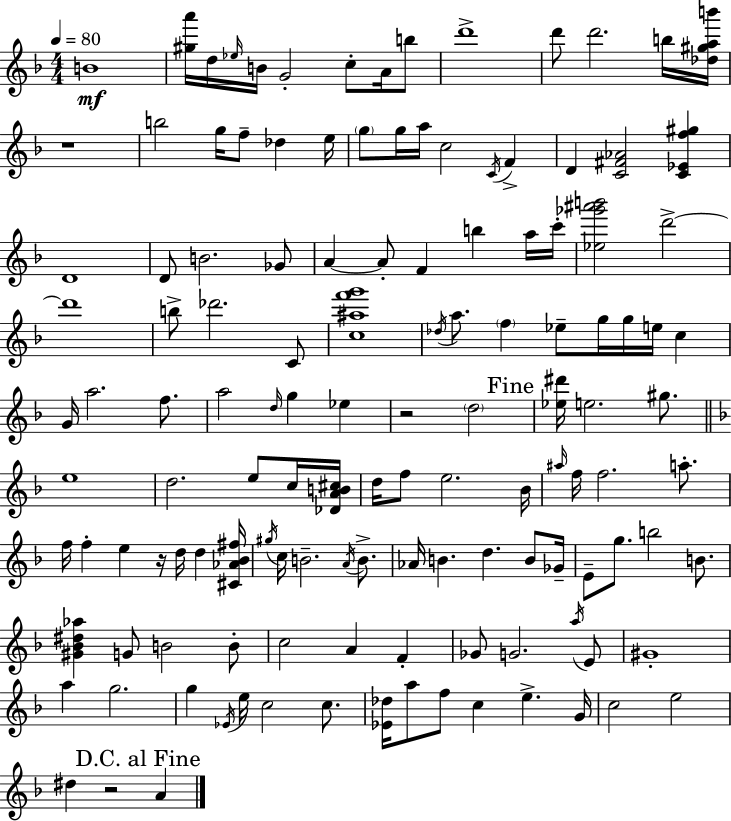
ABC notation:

X:1
T:
M:4/4
L:1/8
Q:1/4=80
K:Dm
!mf!=B8 | [^ga']/2 d/2 {_e/2} =B/2 .=G4 .c A/2 =b | !accent!d'8 | d' d'6 =b/2 [_d^ga=b']/2 |
z8 | =b4 g/2 !tenuto!f _d2 e/2 | g g/2 a/2 c4 {/C/2} !accent!F2 | D2 [C^F_A]4 [C_E=f^g]2 |
D8 | D =B6 _G | A2- .A F2 =b2 a/2 .c'/2 | [_e_g'^a'=b']4 !accent!d'4- |
d'8 | !accent!=b _d'6 C | [c^af'g']8 | {/_d/2} a3/2 f2 !tenuto!_e g/2 g/2 =e/2 c2 |
G/2 a6 f3/2 | a4 {d/2} g2 _e2 | z4 d4 "^Fine"| [_e^d']/2 =e6 ^g3/2 ||
K:F
e8 | d6 e c/2 [_DA=B^c]/2 | d/2 f e6 B/2 | {^a/2} f/2 f6 .=a3/2 |
f/2 .f2 e2 z/2 d/2 d2 [^C_AB^f]/2 | {/^g/2} c/2 !tenuto!=B6 {/A/2} !accent!=B3/2 | _A/2 =B3 d3 =B !tenuto!_G/2 | !tenuto!E g3/2 =b4 =B3/2 |
[^GB^d_a]2 =G =B4 .=B | c4 A2 .F2 | _G =G6 {/a/2} E | .^G8 |
a2 g6 | g2 {/_E/2} =e/2 c4 c3/2 | [_E_d]/2 a f c2 !accent!=e3 G/2 | c4 e4 |
^d2 z4 A2 "^D.C. al Fine"|]